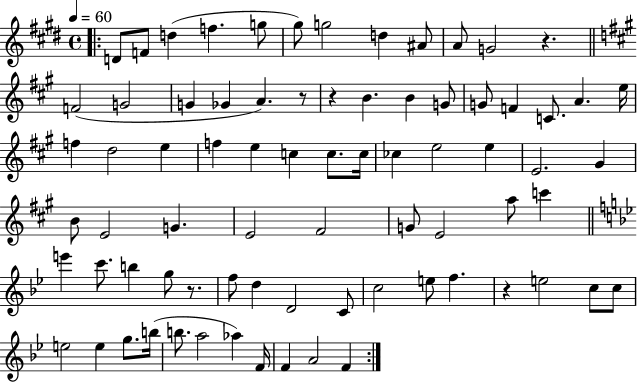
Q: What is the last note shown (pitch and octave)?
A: F4